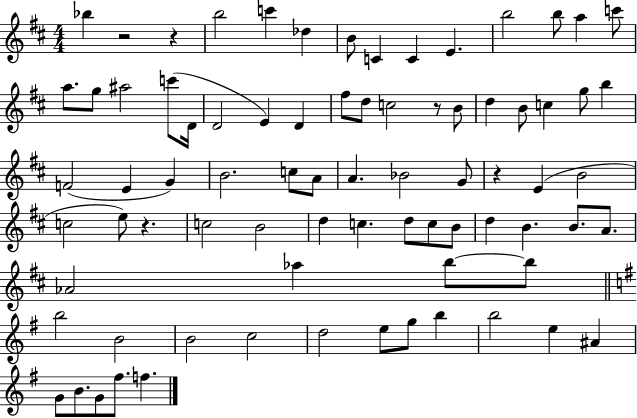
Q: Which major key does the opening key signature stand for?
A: D major